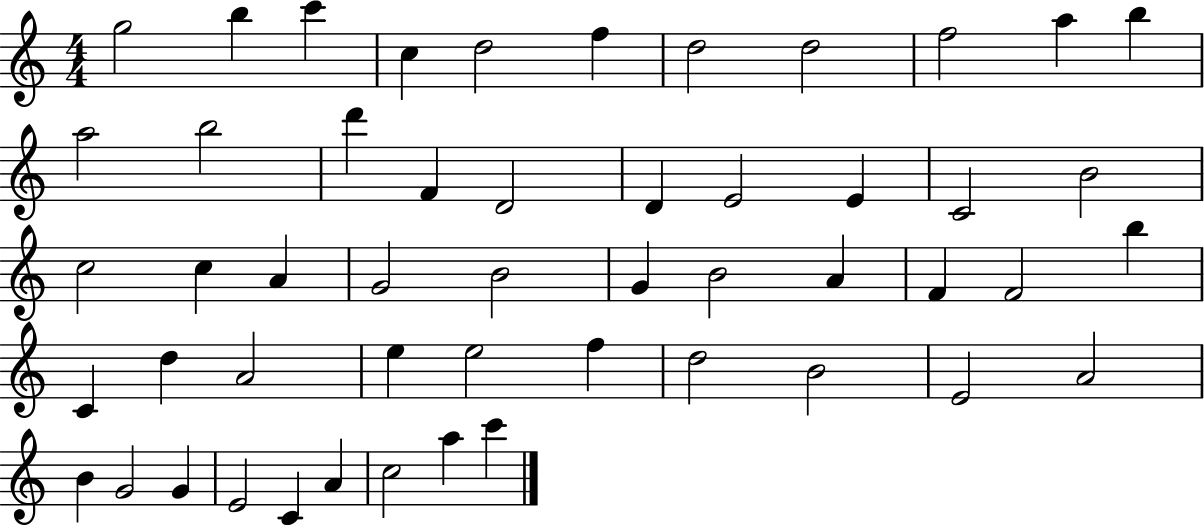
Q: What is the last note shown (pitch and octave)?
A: C6